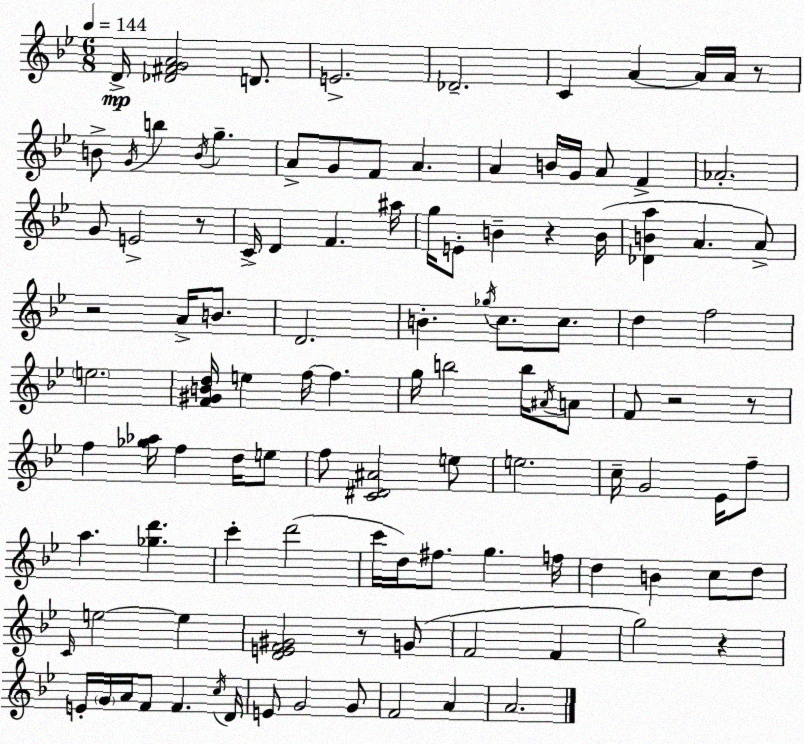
X:1
T:
M:6/8
L:1/8
Q:1/4=144
K:Bb
!mp!!accent!D/2 [_D^FGA]4 =D3/2 | !accent!=E6 | !tenuto!_D6 | C2 A2- A/2 A/2 z |
!accent!=B {/G/2} =b2 {/=B/2} !tenuto!g3 | !accent!A G F A3 | A2 =B/2 G/2 A !accent!F2 | ._A6 |
G !accent!=E4 z | !accent!C/2 D2 F3 ^a/2 | g/2 .=E !tenuto!=B2 z2 (=B/2 | [_D=Ba]2 A3 !accent!A) |
z4 !accent!A/2 =B3/2 | D6 | .=B3 {/_g/2} c3/2 c3/2 | d2 f4 |
=e6 | [F^G=Bd]/2 =e2 f/2- f3 | g/2 =b4 =b/2 {/^A/2} =A | F z4 z |
f2 [_g_a]/2 f2 d/2 =e | f [C^D^A]4 =e | =e6 | !tenuto!c/2 G4 E/2 !tenuto!f |
a3 [_gd']3 | .c'2 (d'4 | c'/2 d/2) ^f3/2 g3 =f/2 | d2 =B2 c d |
{C/2} =e4- =e2 | [D=EF^G]4 z (=G | F4 F2 | g4) z2 |
.=E/2 G/2 A/2 F F3 {/c/2} D/2 | =E G4 G | F4 A2 | A6 |]